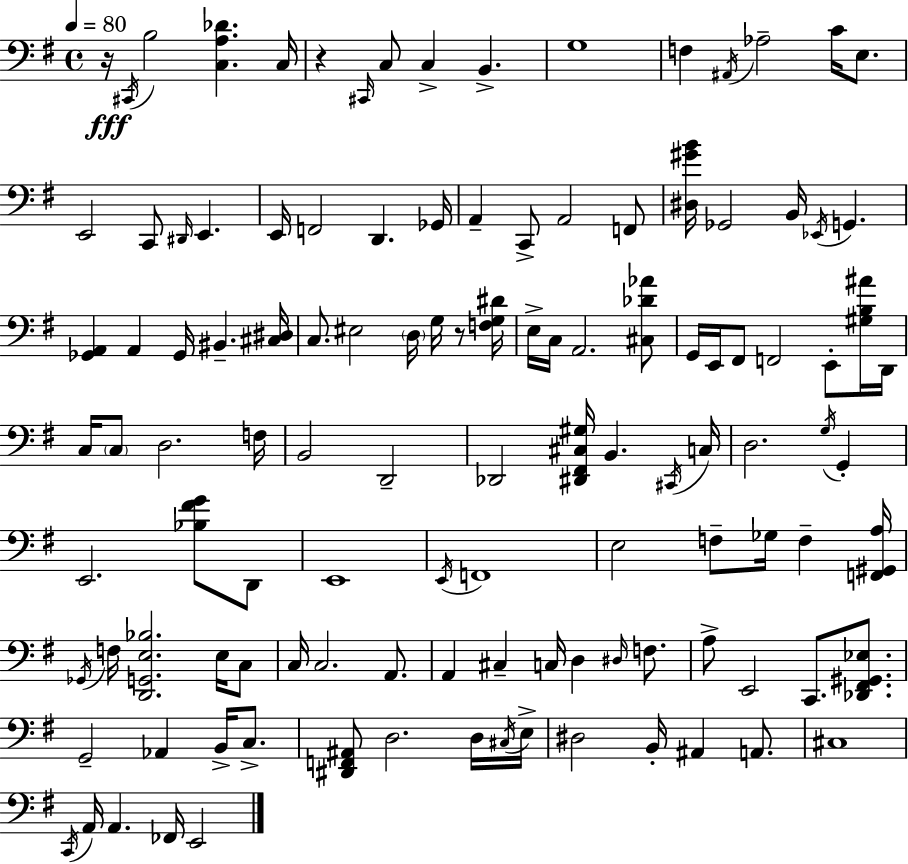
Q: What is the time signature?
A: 4/4